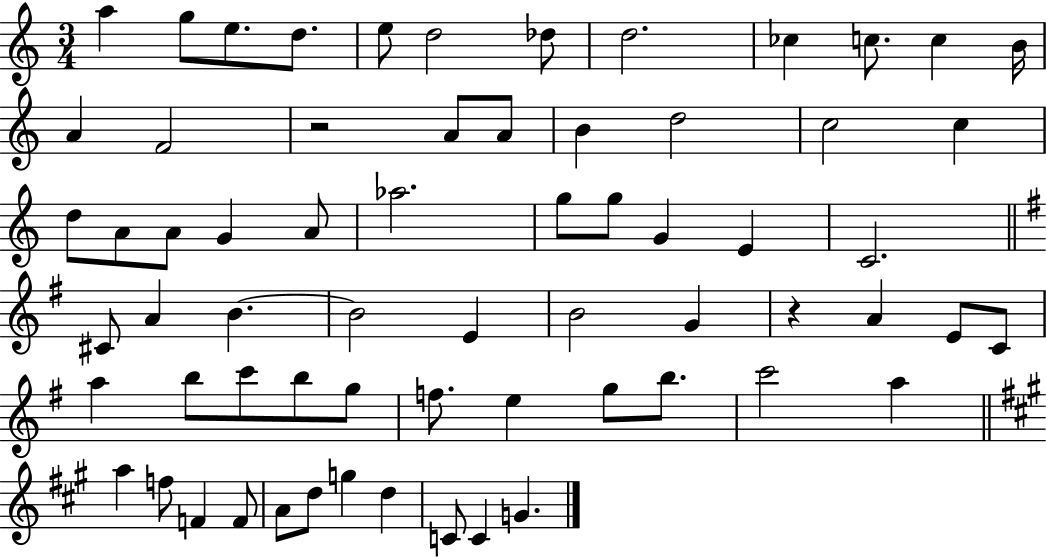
A5/q G5/e E5/e. D5/e. E5/e D5/h Db5/e D5/h. Cb5/q C5/e. C5/q B4/s A4/q F4/h R/h A4/e A4/e B4/q D5/h C5/h C5/q D5/e A4/e A4/e G4/q A4/e Ab5/h. G5/e G5/e G4/q E4/q C4/h. C#4/e A4/q B4/q. B4/h E4/q B4/h G4/q R/q A4/q E4/e C4/e A5/q B5/e C6/e B5/e G5/e F5/e. E5/q G5/e B5/e. C6/h A5/q A5/q F5/e F4/q F4/e A4/e D5/e G5/q D5/q C4/e C4/q G4/q.